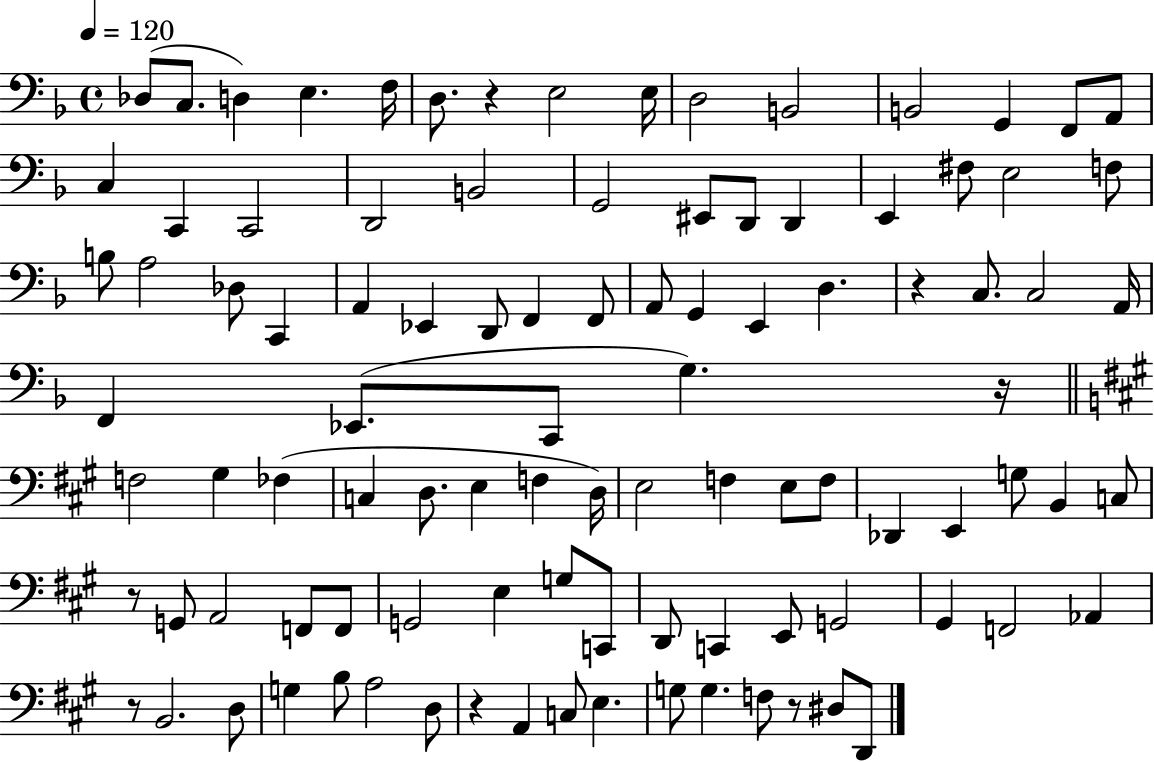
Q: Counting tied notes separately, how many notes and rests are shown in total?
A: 100